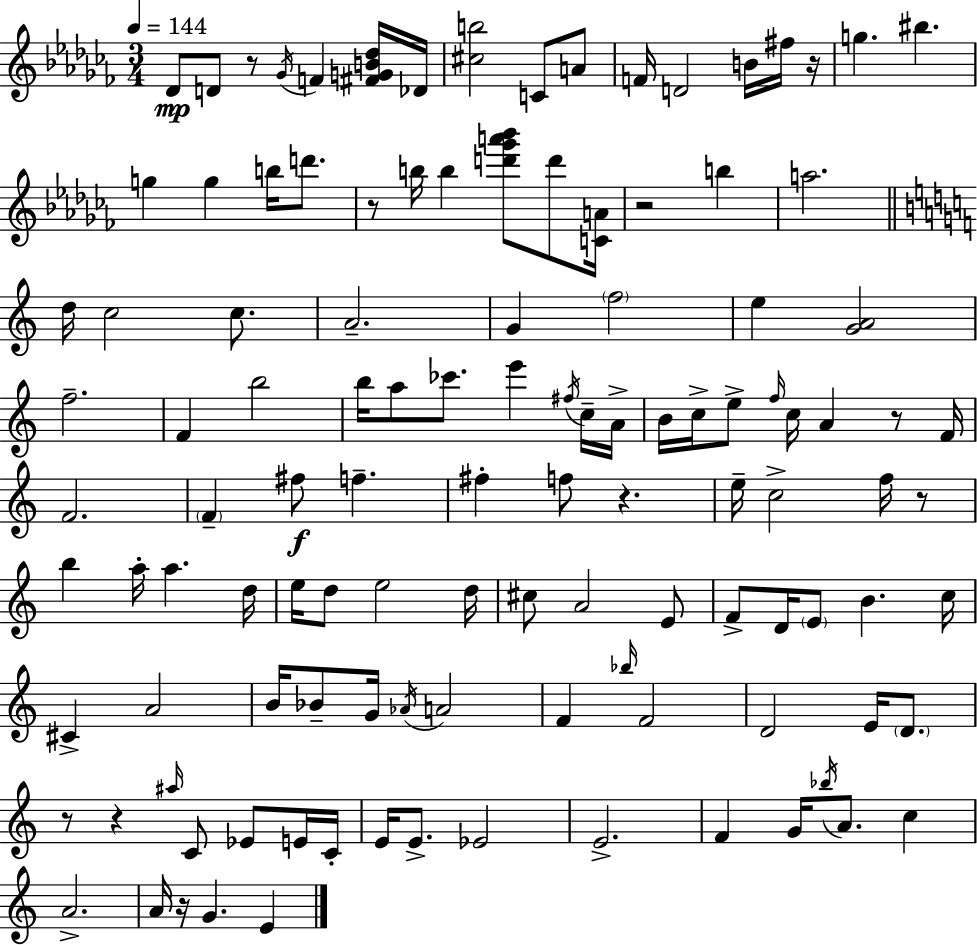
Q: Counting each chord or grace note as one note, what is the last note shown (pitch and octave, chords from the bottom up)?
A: E4